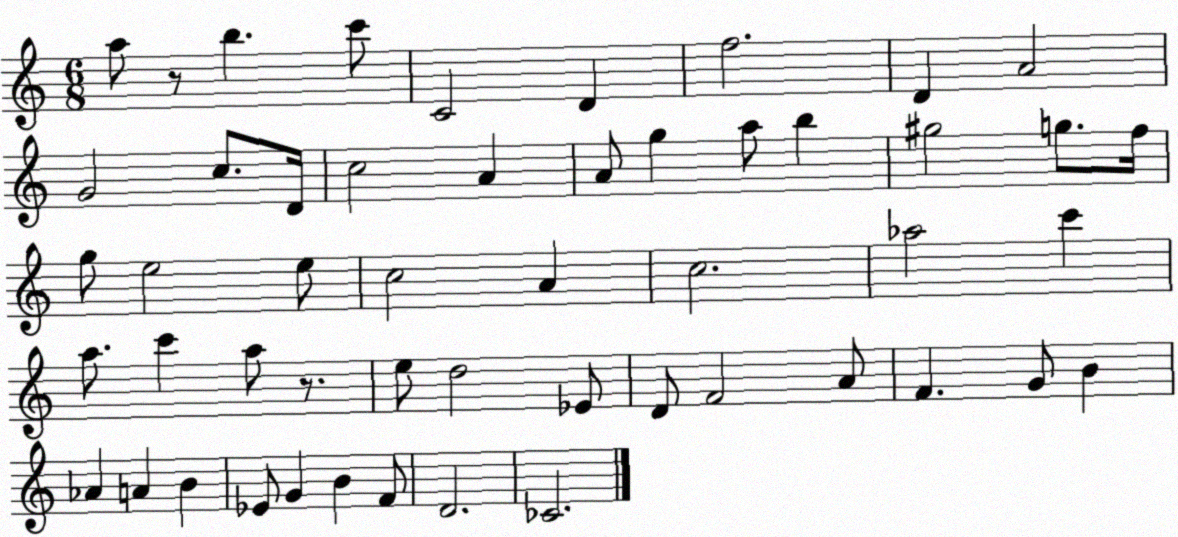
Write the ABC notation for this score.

X:1
T:
M:6/8
L:1/8
K:C
a z b3 c' | C4 D2 | f6 | D2 A4 |
G4 c3/2 D/2 | c4 A2 | A g2 a b2 | ^g4 =g3/2 f/2 |
g e4 e | c4 A2 | c6 | _a4 c'2 |
a3/2 c'2 a z3/2 | e d4 _E | D F4 A | F3 G B2 |
_A2 =A2 B2 | _E G2 B2 F | D6 | _C6 |]